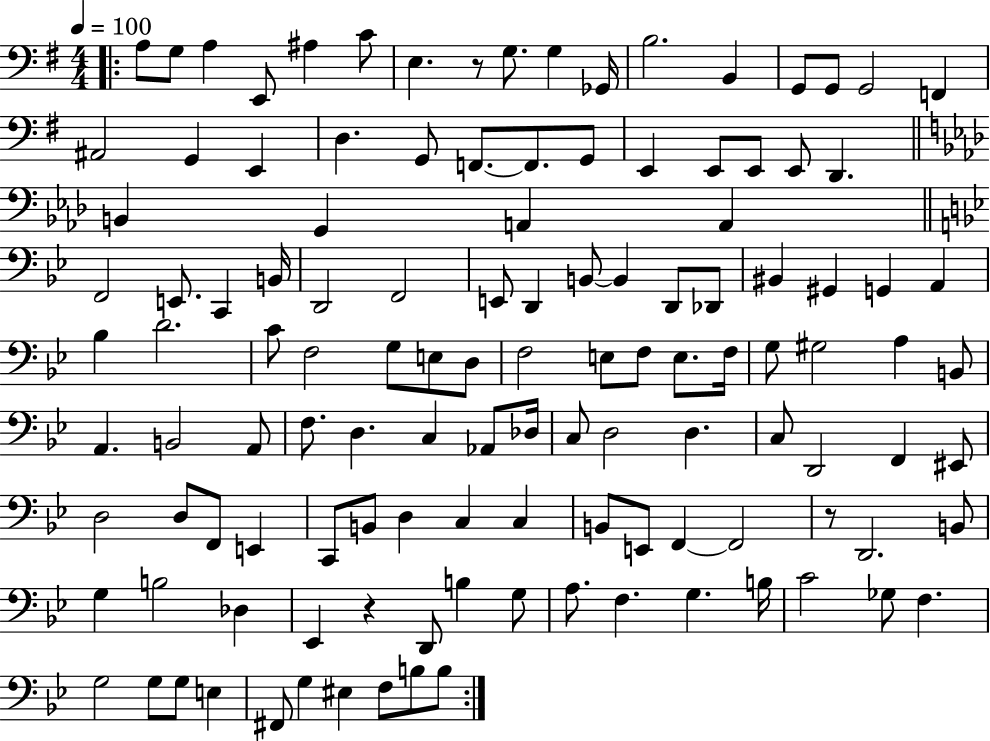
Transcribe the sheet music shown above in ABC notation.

X:1
T:
M:4/4
L:1/8
Q:1/4=100
K:G clef=bass
|: A, G, A,2 E,, ^A,2 C | E,3 z G,3/2 G,2 _G,,/2 | B,6 B,,2 | G,, G,, G,,4 =F,,2 |
^A,,4 G,,2 E,,2 | D,3 G,, =F,,3/2- =F,,3/2 G,, | E,,2 E,, E,, E,, D,,3 ||
K:Ab clef=bass
=B,,2 G,,2 =A,,2 =A,,2 ||
K:Bb clef=bass
F,,4 =E,,3/2 C,,2 =B,,/2 | D,,4 F,,4 | =E,, D,,2 =B,,- =B,,2 D,, _D,, | ^B,,2 ^G,,2 =G,,2 A,,2 |
B,2 D6 | C F,4 G, =E, D, | F,4 =E, F, =E,3/2 F,/2 | G, ^G,4 A,2 =B,, |
A,,3 =B,,4 A,, | F,3/2 D,3 C,2 _A,, _D,/2 | C, D,4 D,3 | C, D,,4 F,,2 ^E,, |
D,4 D, F,, =E,,2 | C,, =B,, D,2 C,2 C,2 | =B,, =E,, F,,2- F,,4 | z D,,6 =B,, |
G,2 =B,4 _D,2 | E,,2 z2 D,, =B,2 G, | A,3/2 F,3 G,3 =B,/2 | C4 _G, F,3 |
G,4 G, G, =E,2 | ^F,, G,2 ^E,2 =F, =B, =B, :|